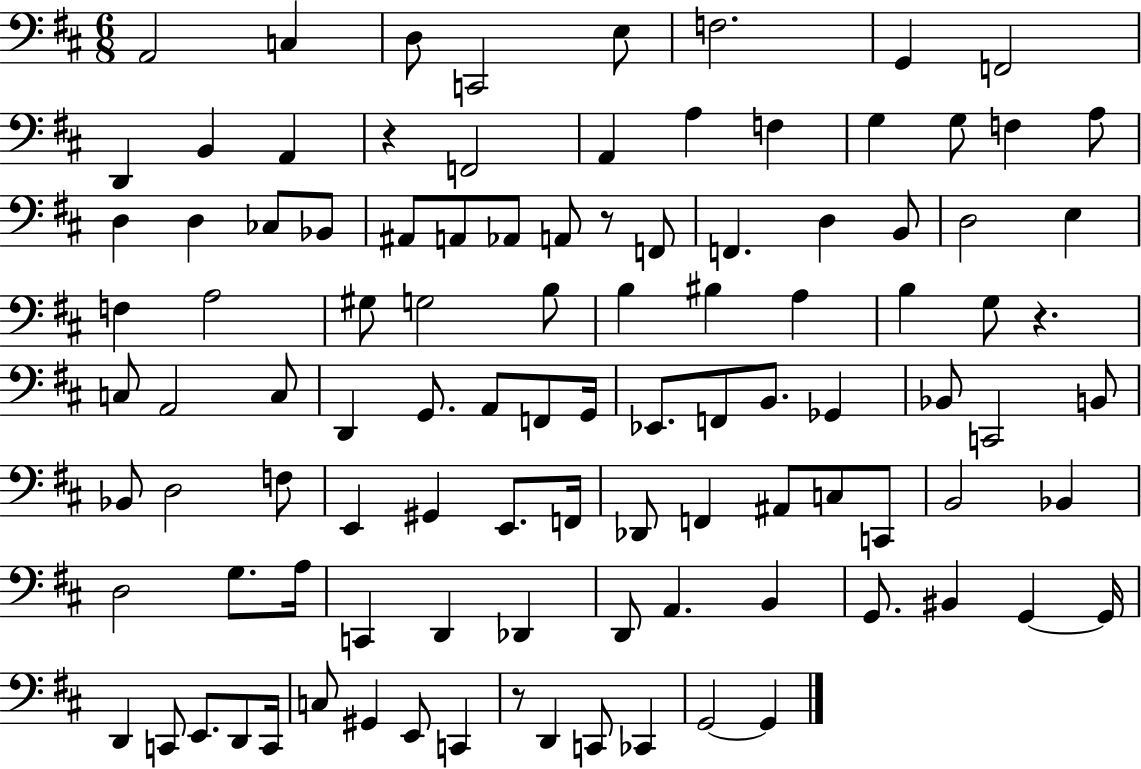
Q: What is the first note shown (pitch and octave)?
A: A2